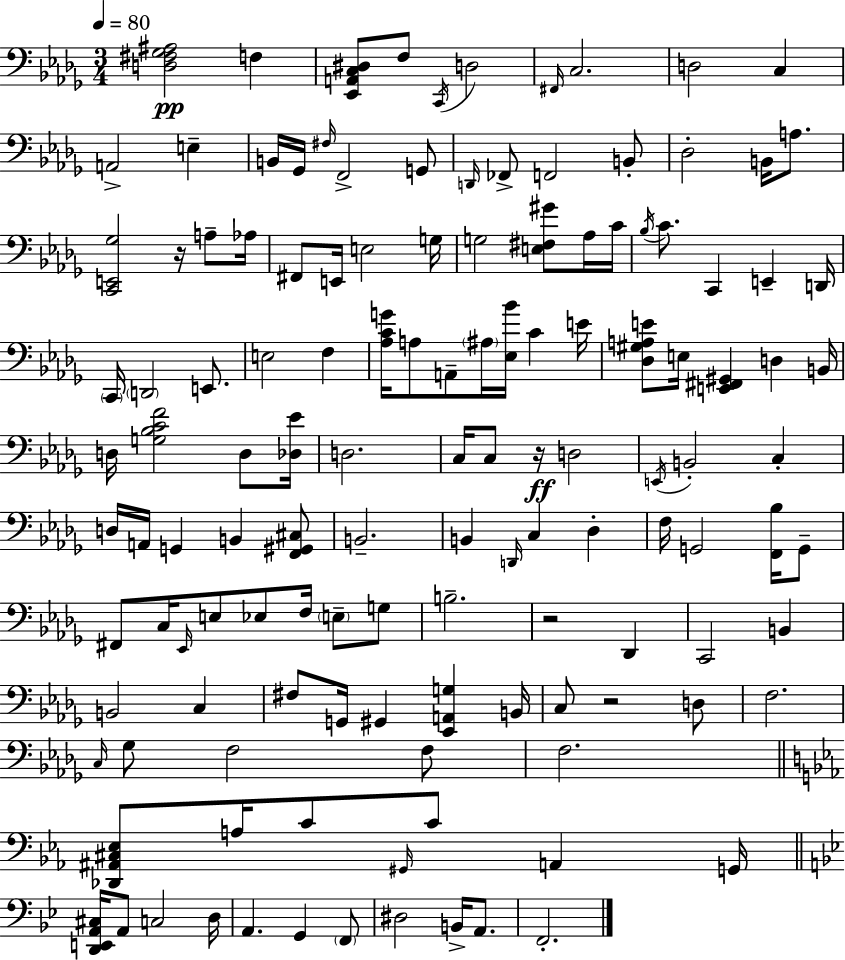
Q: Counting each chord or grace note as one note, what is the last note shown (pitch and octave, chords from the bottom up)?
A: F2